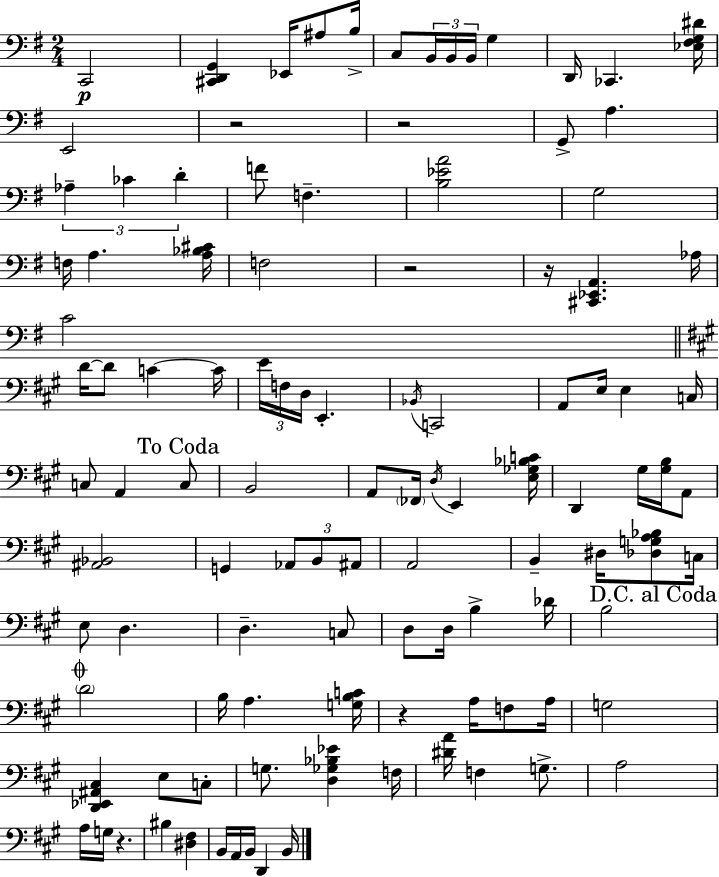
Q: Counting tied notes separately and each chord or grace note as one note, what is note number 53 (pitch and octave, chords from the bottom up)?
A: [E3,Gb3,Bb3,C4]